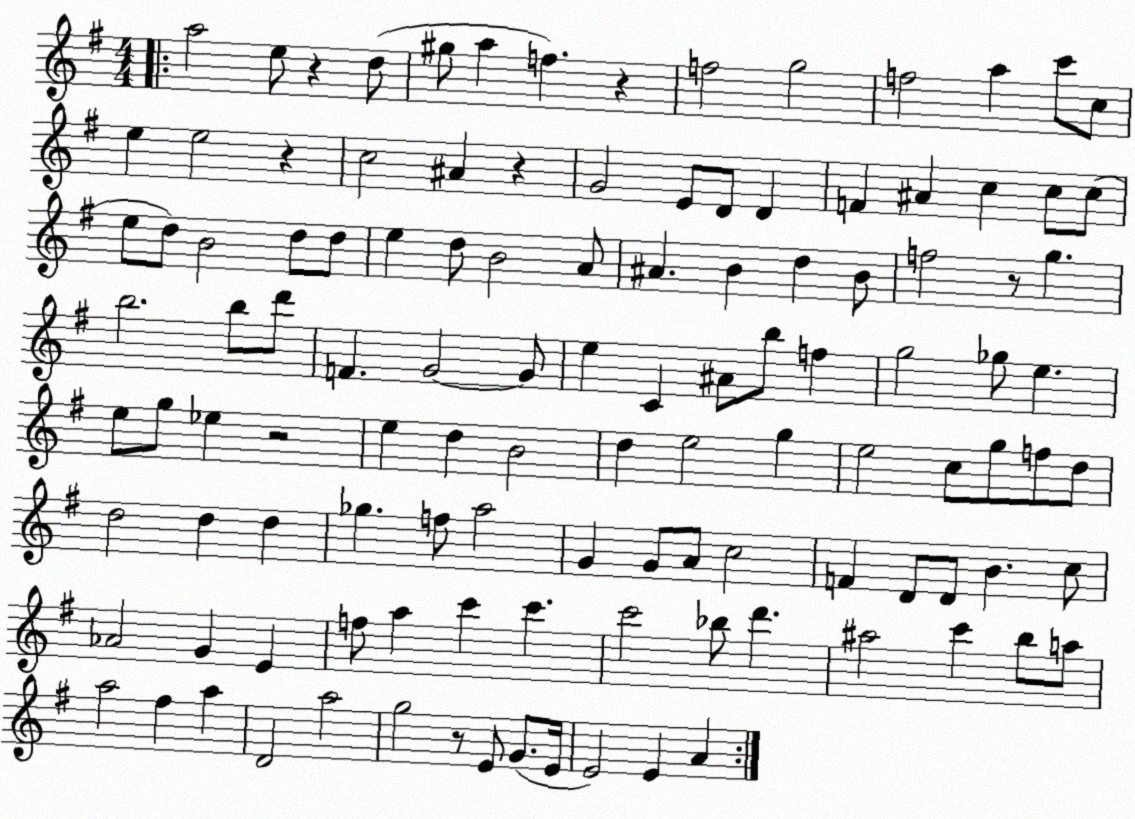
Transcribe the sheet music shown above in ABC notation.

X:1
T:
M:4/4
L:1/8
K:G
|: a4 e z2 (d | ^g a2 =f3) z2 | =f4 g4 | =f4 a2 c' c |
e2 e4 z2 | c4 ^A2 z2 | G4 E D D2 | =F2 ^A2 c2 c (c |
e d) B4 d d | e2 d B4 A | ^A3 B2 d2 B | =f4 z g3 |
b6 b d' | =F3 G4- G | e2 C2 ^A b =f2 | g4 _g e3 |
e g _e2 z4 | e2 d2 B4 | d2 e4 g2 | e4 c g =f d |
d4 d2 d2 | _g3 =f a4 | G2 G A c4 | =F2 D D B3 c |
_A4 G2 E2 | =f a2 c'2 c'3 | c'4 _b d'3 | ^a4 c'2 b =a |
a4 f2 a2 | D4 a4 | g4 z E (G3/2 E/2 | E4) E2 A2 :|